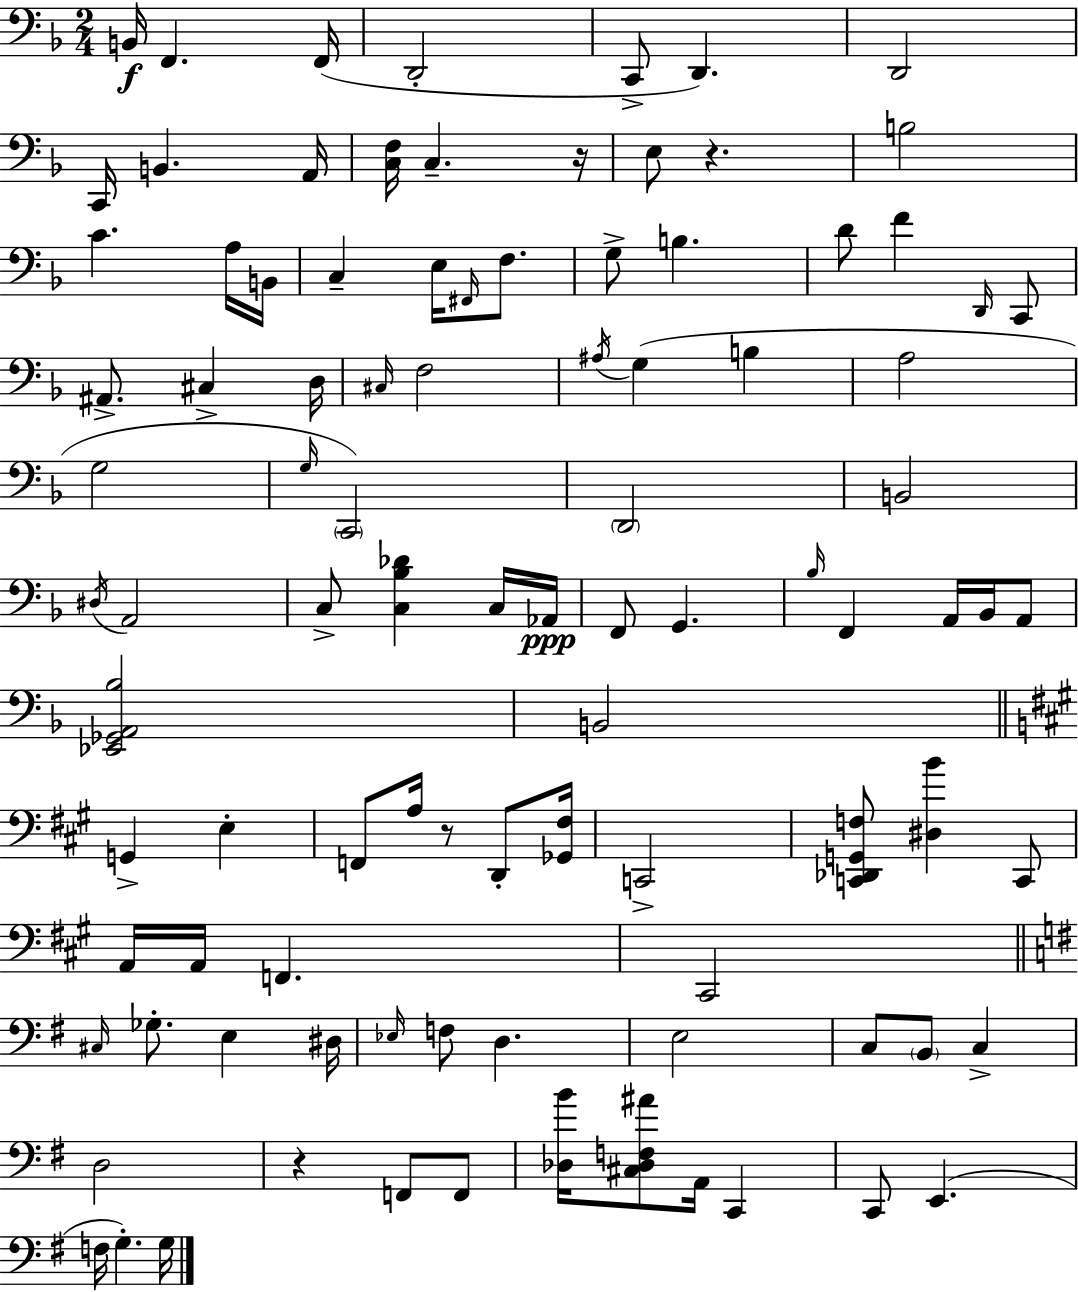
X:1
T:
M:2/4
L:1/8
K:Dm clef=bass
!f!=B,,/2 F,,3 (F,,/2 | .D,,4 | !accent!C,, D,,3) | D,,4 |
C,,/2 =B,,3 A,,/2 | [C,F,]/2 !tenuto!C,3 z/2 | E, z3 | =B,4 |
C3 A,/2 =B,,/2 | !tenuto!C,2 E,/2 {^F,,/2} =F,3/2 | !accent!G, =B,3 | D F2 {D,,/2} C,, |
!accent!^A,,3/2 !accent!^C,2 D,/2 | {^C,/2} F,4 | {/^A,/2} (G,2 =B,2 | A,4 |
G,4 | {G,/2} C,,4) | D,,4 | =B,,4 |
{/^D,/2} A,,4 | !accent!C, [C,B,_D]2 C,/2 !ppp!_A,,/2 | F,, G,,3 | {B,/2} F,,2 A,,/2 B,,/2 A,, |
[_E,,_G,,A,,B,]4 | =B,,4 ||
K:A clef=bass
!accent!=G,,2 .E,2 | =F,, A,/2 z .D,, [_G,,^F,]/2 | !accent!=C,,4 | [=C,,_D,,=G,,=F,] [^D,B]2 =C,, |
A,,/2 A,,/2 =F,,3 | C,,4 ||
K:Em clef=bass
{^C,/2} ._G,3/2 E,2 ^D,/2 | {_E,/2} =F, D,3 | E,4 | C, B,, !accent!C,2 |
D,4 | z2 =F,, =F,, | [_D,B]/2 [^C,_D,=F,^A] =A,,/2 =C,,2 | C,, (E,,3 |
=F,/2 .G,3) G,/2 |]